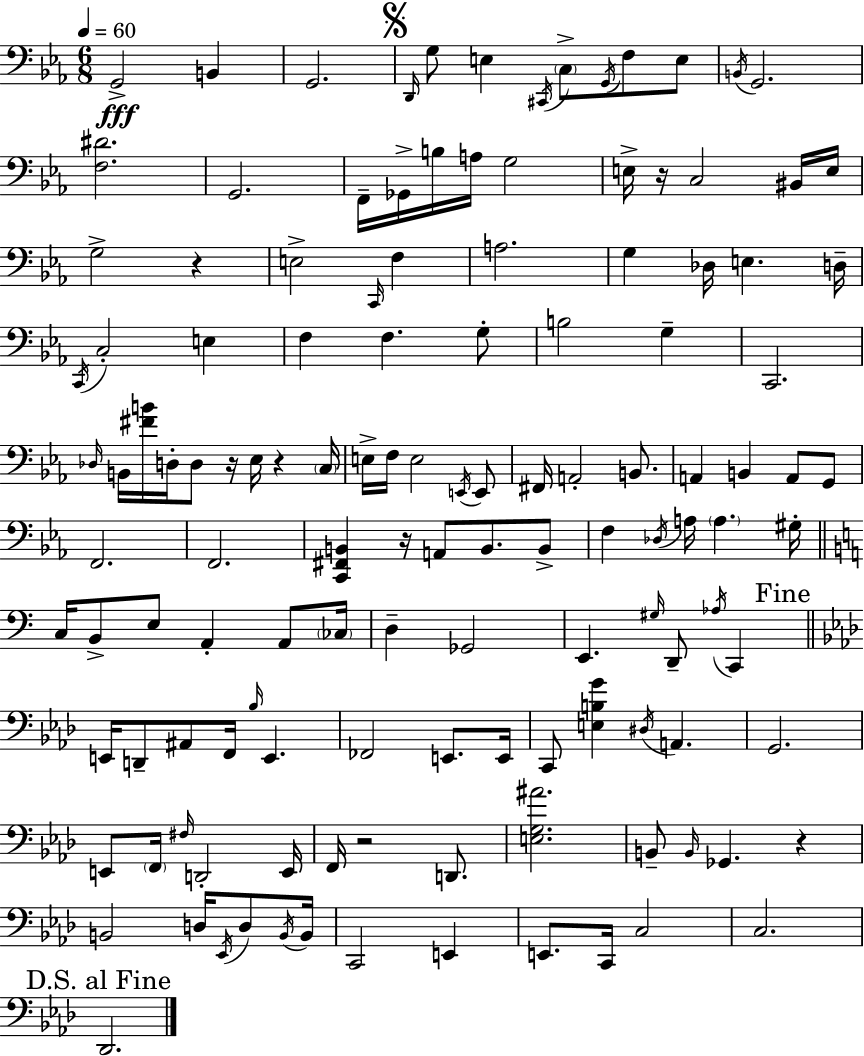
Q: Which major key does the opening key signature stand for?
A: Eb major